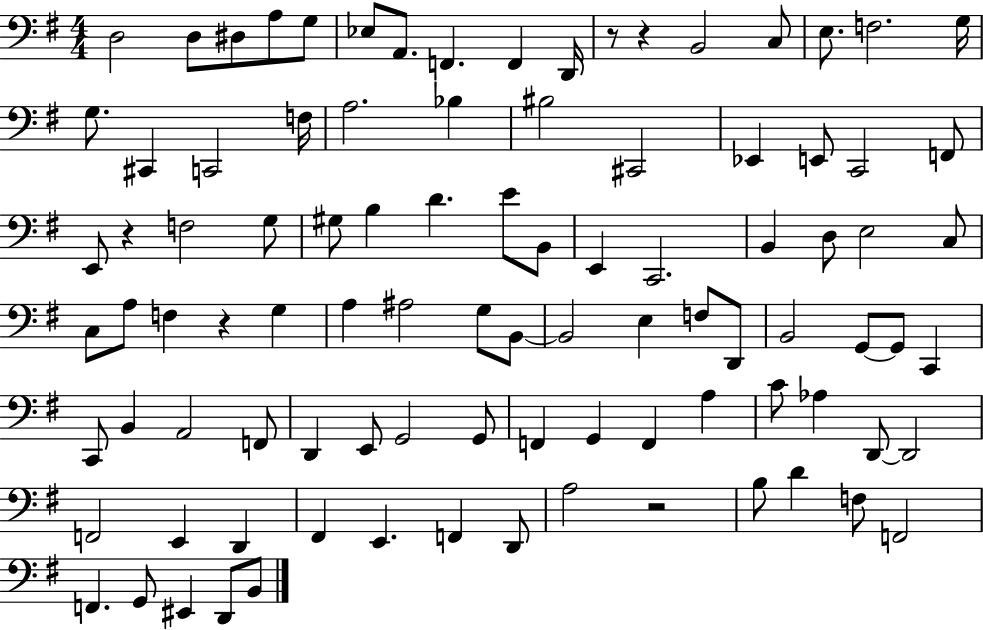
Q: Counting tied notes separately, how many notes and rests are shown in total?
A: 95